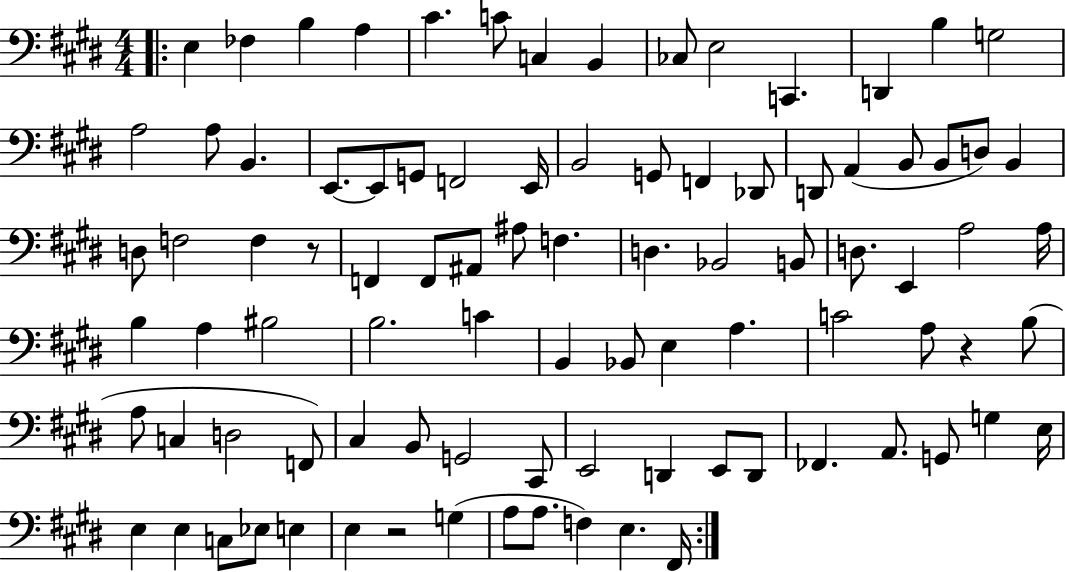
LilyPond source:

{
  \clef bass
  \numericTimeSignature
  \time 4/4
  \key e \major
  \repeat volta 2 { \bar ".|:" e4 fes4 b4 a4 | cis'4. c'8 c4 b,4 | ces8 e2 c,4. | d,4 b4 g2 | \break a2 a8 b,4. | e,8.~ e,8 g,8 f,2 e,16 | b,2 g,8 f,4 des,8 | d,8 a,4( b,8 b,8 d8) b,4 | \break d8 f2 f4 r8 | f,4 f,8 ais,8 ais8 f4. | d4. bes,2 b,8 | d8. e,4 a2 a16 | \break b4 a4 bis2 | b2. c'4 | b,4 bes,8 e4 a4. | c'2 a8 r4 b8( | \break a8 c4 d2 f,8) | cis4 b,8 g,2 cis,8 | e,2 d,4 e,8 d,8 | fes,4. a,8. g,8 g4 e16 | \break e4 e4 c8 ees8 e4 | e4 r2 g4( | a8 a8. f4) e4. fis,16 | }
}